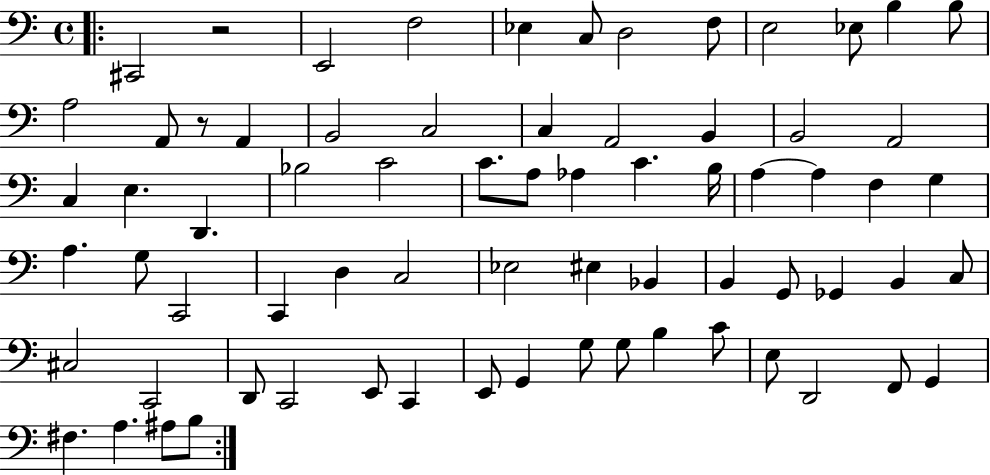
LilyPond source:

{
  \clef bass
  \time 4/4
  \defaultTimeSignature
  \key c \major
  \repeat volta 2 { \bar ".|:" cis,2 r2 | e,2 f2 | ees4 c8 d2 f8 | e2 ees8 b4 b8 | \break a2 a,8 r8 a,4 | b,2 c2 | c4 a,2 b,4 | b,2 a,2 | \break c4 e4. d,4. | bes2 c'2 | c'8. a8 aes4 c'4. b16 | a4~ a4 f4 g4 | \break a4. g8 c,2 | c,4 d4 c2 | ees2 eis4 bes,4 | b,4 g,8 ges,4 b,4 c8 | \break cis2 c,2 | d,8 c,2 e,8 c,4 | e,8 g,4 g8 g8 b4 c'8 | e8 d,2 f,8 g,4 | \break fis4. a4. ais8 b8 | }
}